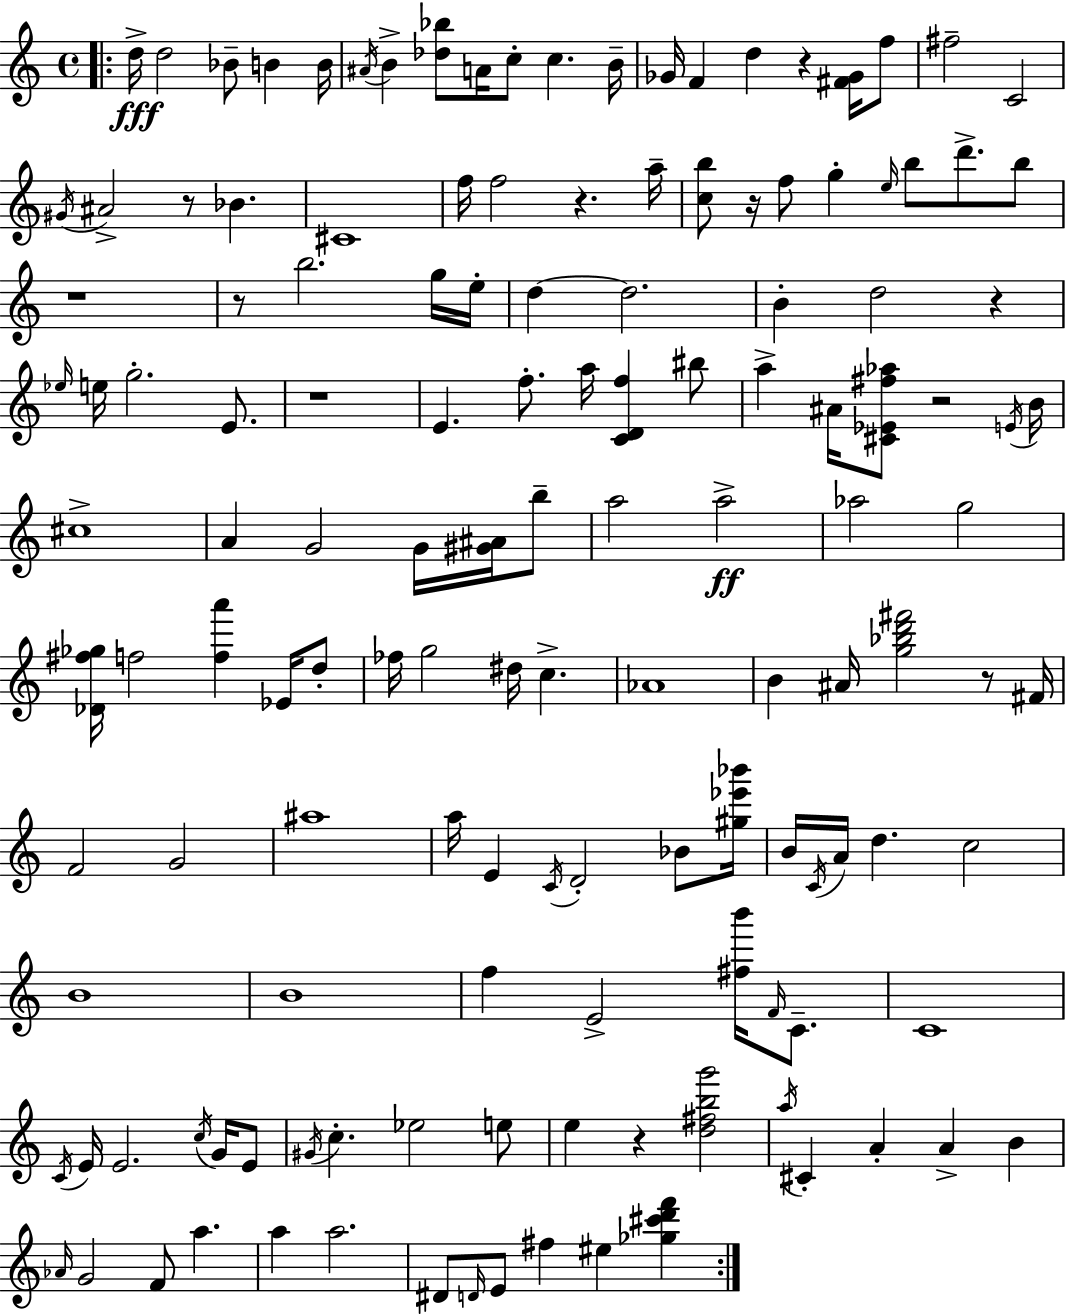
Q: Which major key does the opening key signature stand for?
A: C major